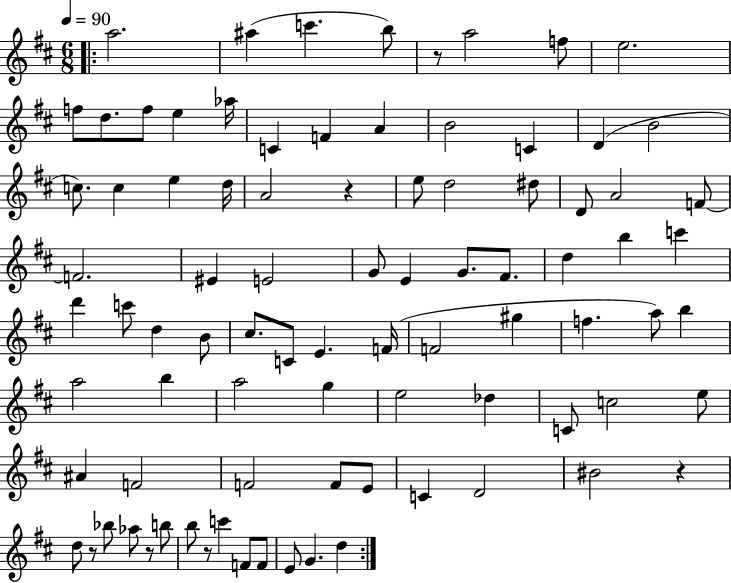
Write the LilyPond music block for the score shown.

{
  \clef treble
  \numericTimeSignature
  \time 6/8
  \key d \major
  \tempo 4 = 90
  \repeat volta 2 { \bar ".|:" a''2. | ais''4( c'''4. b''8) | r8 a''2 f''8 | e''2. | \break f''8 d''8. f''8 e''4 aes''16 | c'4 f'4 a'4 | b'2 c'4 | d'4( b'2 | \break c''8.) c''4 e''4 d''16 | a'2 r4 | e''8 d''2 dis''8 | d'8 a'2 f'8~ | \break f'2. | eis'4 e'2 | g'8 e'4 g'8. fis'8. | d''4 b''4 c'''4 | \break d'''4 c'''8 d''4 b'8 | cis''8. c'8 e'4. f'16( | f'2 gis''4 | f''4. a''8) b''4 | \break a''2 b''4 | a''2 g''4 | e''2 des''4 | c'8 c''2 e''8 | \break ais'4 f'2 | f'2 f'8 e'8 | c'4 d'2 | bis'2 r4 | \break d''8 r8 bes''8 aes''8 r8 b''8 | b''8 r8 c'''4 f'8 f'8 | e'8 g'4. d''4 | }
}